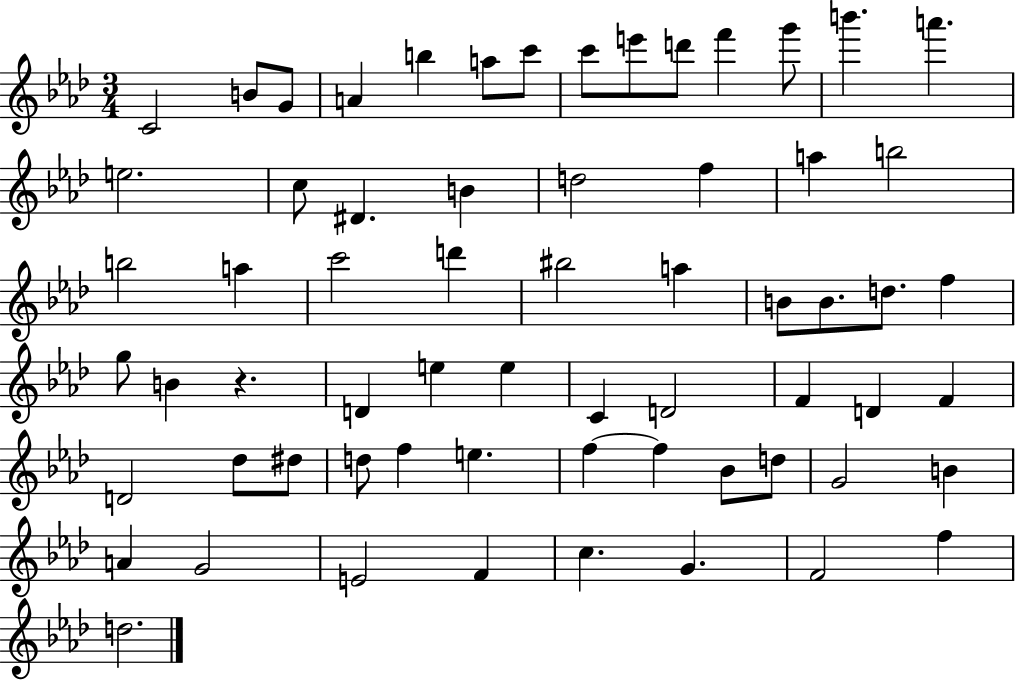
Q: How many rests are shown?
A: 1